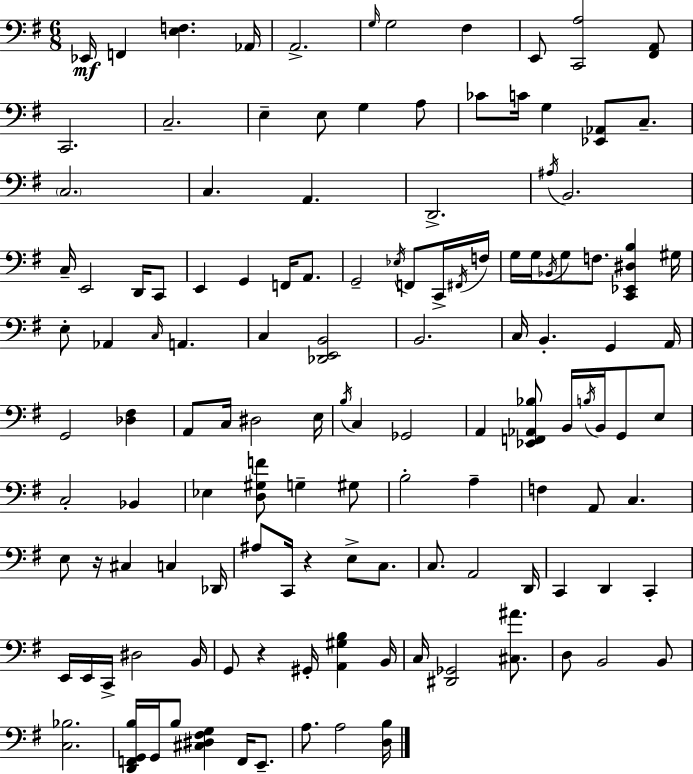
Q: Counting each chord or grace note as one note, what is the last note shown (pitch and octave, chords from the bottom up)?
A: [D3,B3]